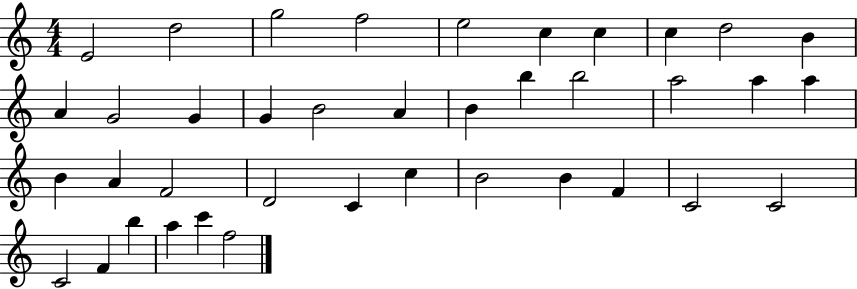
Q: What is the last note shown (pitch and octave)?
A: F5